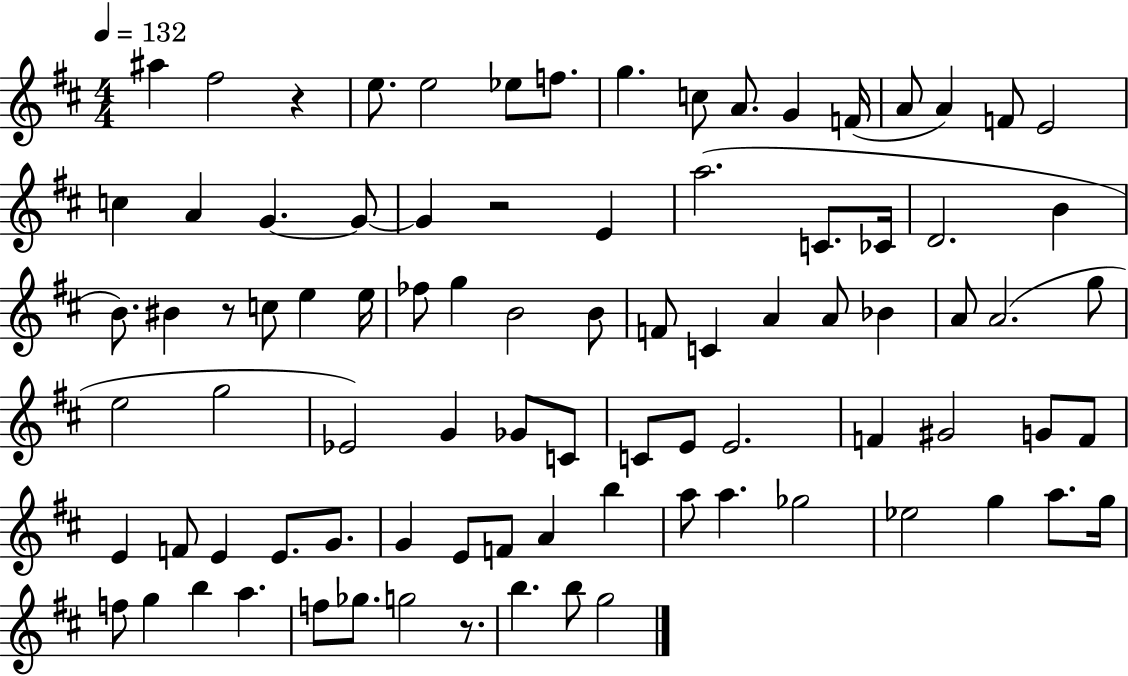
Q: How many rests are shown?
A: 4